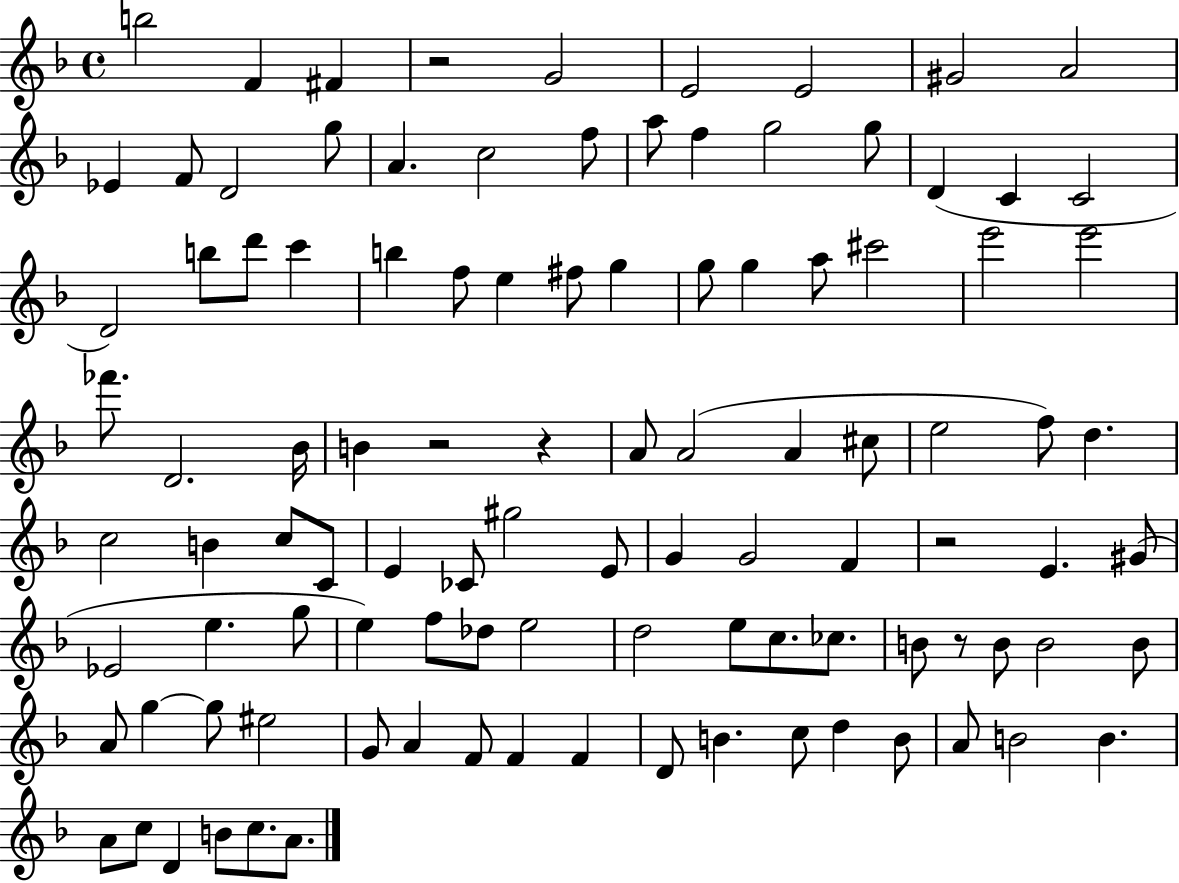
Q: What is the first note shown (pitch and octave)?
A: B5